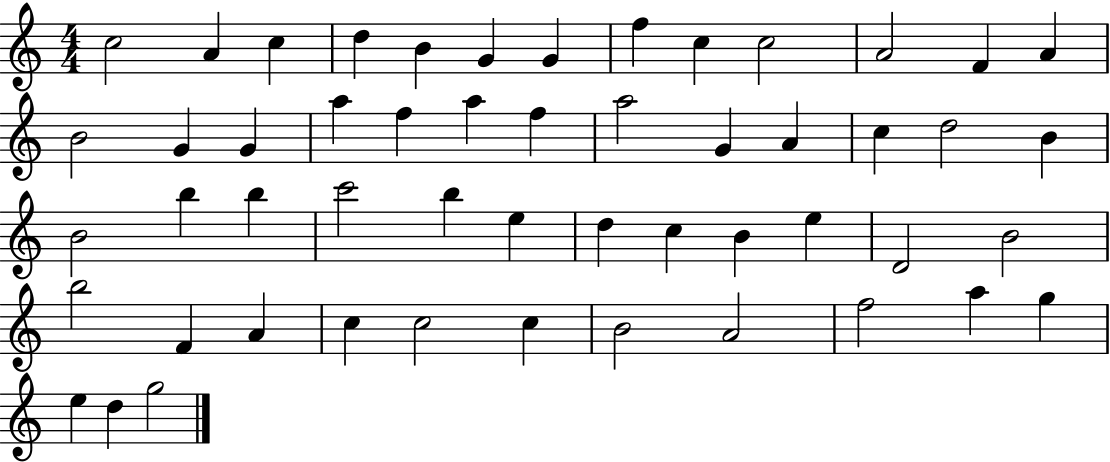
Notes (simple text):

C5/h A4/q C5/q D5/q B4/q G4/q G4/q F5/q C5/q C5/h A4/h F4/q A4/q B4/h G4/q G4/q A5/q F5/q A5/q F5/q A5/h G4/q A4/q C5/q D5/h B4/q B4/h B5/q B5/q C6/h B5/q E5/q D5/q C5/q B4/q E5/q D4/h B4/h B5/h F4/q A4/q C5/q C5/h C5/q B4/h A4/h F5/h A5/q G5/q E5/q D5/q G5/h